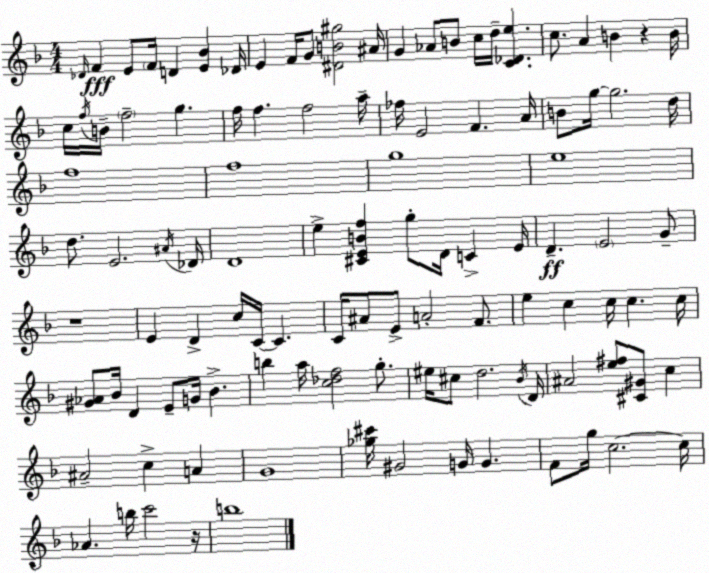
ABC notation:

X:1
T:
M:4/4
L:1/8
K:Dm
{_D/2} !fff!F2 E F/2 =D2 [EB]2 _D/2 | E2 F/2 G [^D=B^g]4 ^A/2 | G2 _A =B c/2 !tenuto!d/2 [C_De]3 | c3/2 A2 =B2 z2 =B/2 |
c/2 {/f/2} !tenuto!=B/2 !tenuto!f4 g3 | f/2 f3 f4 !tenuto!a/2 | _f/2 E4 =F3 A/2 | =B g/2- g6 d/2 |
f8 | f8 | g8 | e8 |
d3/2 E6 {/^A/2} _D/2 | D8 | !accent!e2 [^CE=Bf]2 .g D/2 !accent!=C2 E/2 | !ff!!tenuto!D3 E4 !tenuto!G |
z8 | E2 !accent!D2 c/2 C/2- C3 | C/2 ^A !accent!E .=A4 F3/2 | e2 c2 c/2 c3 c/2 |
[^G_A] B/2 D2 !tenuto!E =G/2 !accent!B3 | =b2 a/2 [c_df]4 .g3/2 | ^e/2 ^c d6 {/B/2} D/2 | ^A4 [e^f] [^C^G] =c2 |
!tenuto!^A4 !accent!c2 =A2 | G8 | [_g^c']/2 ^G4 =G/2 =G3 | F g/2 c6- c/2 |
_A3 =b/2 c'4 z/2 | =b8 |]